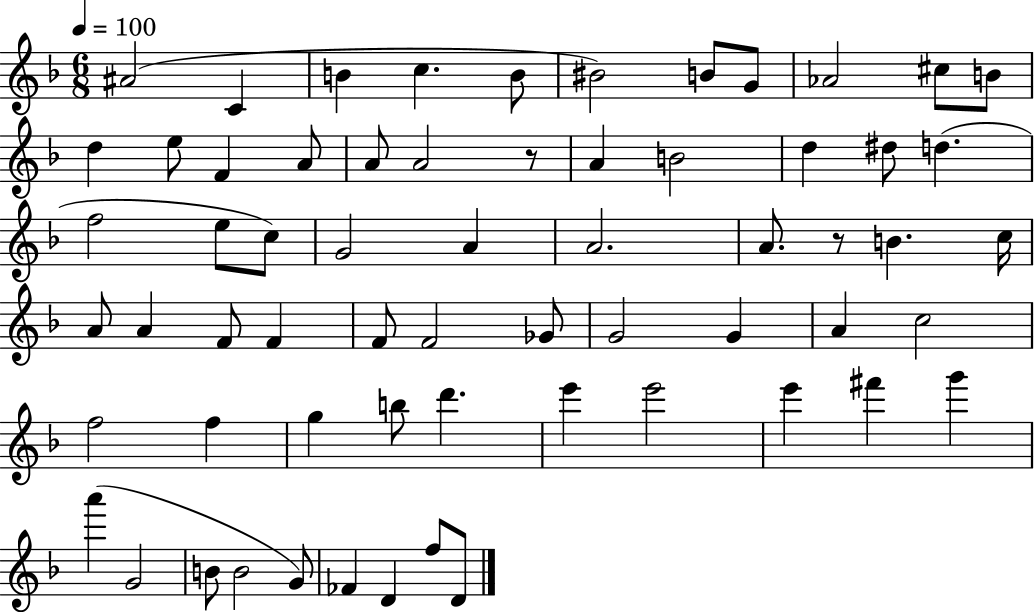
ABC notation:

X:1
T:
M:6/8
L:1/8
Q:1/4=100
K:F
(^A4 C2 | =B2 c3 =B | ^B4) =B G | _A4 ^c =B |
d2 e F2 A | A A4 z | A2 =B4 | d2 ^d (=d3 |
f4 e c) | G4 A2 | A6 | A3/2 z =B3 c/2 |
A A2 F F2 | F F4 _G | G4 G2 | A2 c4 |
f4 f2 | g2 =b d'3 | e'2 e'4 | e'2 ^f'2 g'2 |
(a'2 G4 | =B =B4 G) | _F2 D2 =f D |]